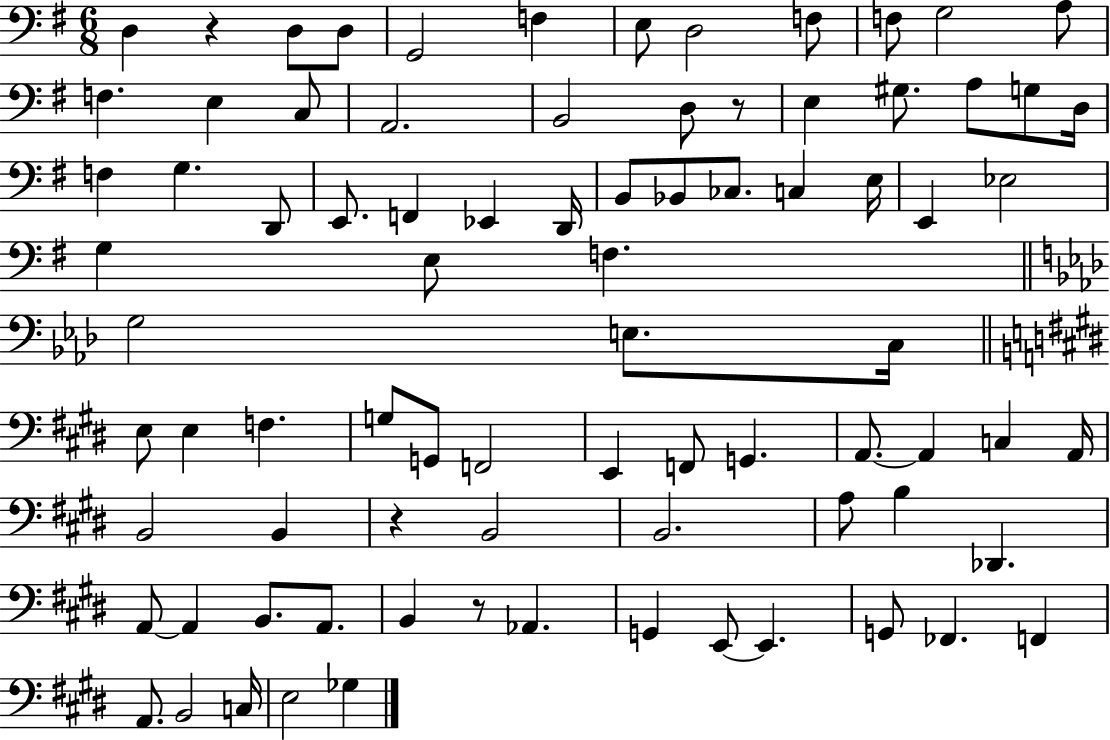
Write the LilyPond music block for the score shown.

{
  \clef bass
  \numericTimeSignature
  \time 6/8
  \key g \major
  d4 r4 d8 d8 | g,2 f4 | e8 d2 f8 | f8 g2 a8 | \break f4. e4 c8 | a,2. | b,2 d8 r8 | e4 gis8. a8 g8 d16 | \break f4 g4. d,8 | e,8. f,4 ees,4 d,16 | b,8 bes,8 ces8. c4 e16 | e,4 ees2 | \break g4 e8 f4. | \bar "||" \break \key aes \major g2 e8. c16 | \bar "||" \break \key e \major e8 e4 f4. | g8 g,8 f,2 | e,4 f,8 g,4. | a,8.~ a,4 c4 a,16 | \break b,2 b,4 | r4 b,2 | b,2. | a8 b4 des,4. | \break a,8~ a,4 b,8. a,8. | b,4 r8 aes,4. | g,4 e,8~ e,4. | g,8 fes,4. f,4 | \break a,8. b,2 c16 | e2 ges4 | \bar "|."
}